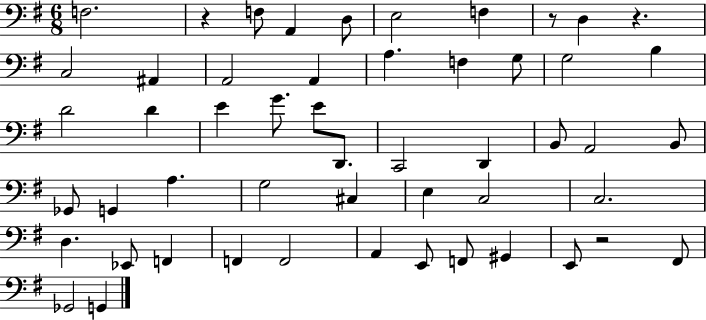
{
  \clef bass
  \numericTimeSignature
  \time 6/8
  \key g \major
  f2. | r4 f8 a,4 d8 | e2 f4 | r8 d4 r4. | \break c2 ais,4 | a,2 a,4 | a4. f4 g8 | g2 b4 | \break d'2 d'4 | e'4 g'8. e'8 d,8. | c,2 d,4 | b,8 a,2 b,8 | \break ges,8 g,4 a4. | g2 cis4 | e4 c2 | c2. | \break d4. ees,8 f,4 | f,4 f,2 | a,4 e,8 f,8 gis,4 | e,8 r2 fis,8 | \break ges,2 g,4 | \bar "|."
}